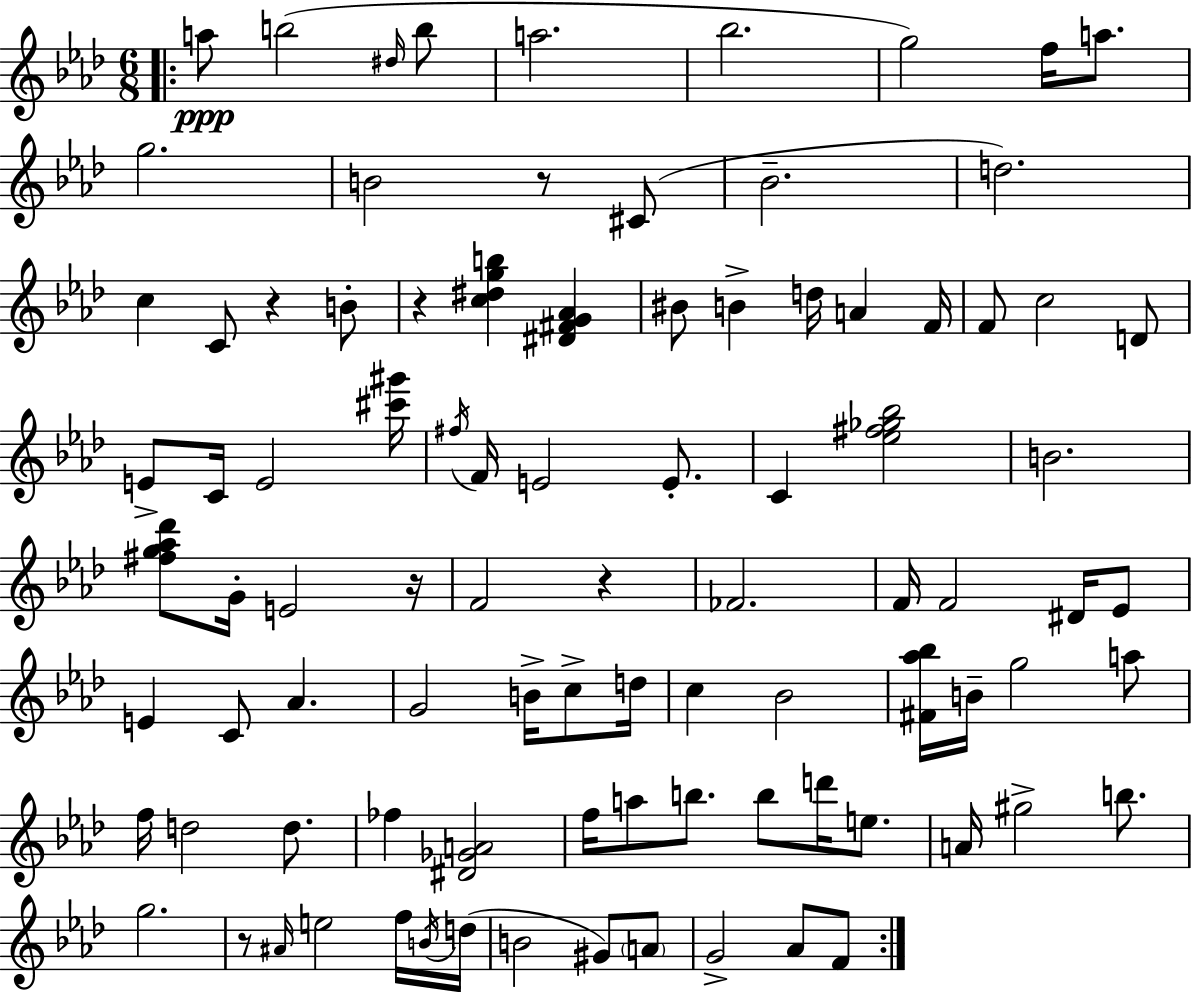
{
  \clef treble
  \numericTimeSignature
  \time 6/8
  \key f \minor
  \repeat volta 2 { \bar ".|:" a''8\ppp b''2( \grace { dis''16 } b''8 | a''2. | bes''2. | g''2) f''16 a''8. | \break g''2. | b'2 r8 cis'8( | bes'2.-- | d''2.) | \break c''4 c'8 r4 b'8-. | r4 <c'' dis'' g'' b''>4 <dis' fis' g' aes'>4 | bis'8 b'4-> d''16 a'4 f'16 | f'8 c''2 d'8 | \break e'8-> c'16 e'2 <cis''' gis'''>16 | \acciaccatura { fis''16 } f'16 e'2 e'8.-. | c'4 <ees'' fis'' ges'' bes''>2 | b'2. | \break <fis'' g'' aes'' des'''>8 g'16-. e'2 r16 | f'2 r4 | fes'2. | f'16 f'2 dis'16 ees'8 | \break e'4 c'8 aes'4. | g'2 b'16-> c''8-> d''16 | c''4 bes'2 | <fis' aes'' bes''>16 b'16-- g''2 a''8 | \break f''16 d''2 d''8. | fes''4 <dis' ges' a'>2 | f''16 a''8 b''8. b''8 d'''16 e''8. | a'16 gis''2-> b''8. | \break g''2. | r8 \grace { ais'16 } e''2 f''16 \acciaccatura { b'16 } d''16( | b'2 gis'8) \parenthesize a'8 | g'2-> aes'8 f'8 | \break }
}